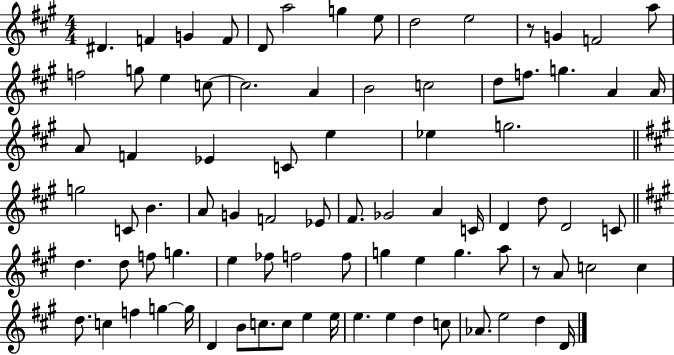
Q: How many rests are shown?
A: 2